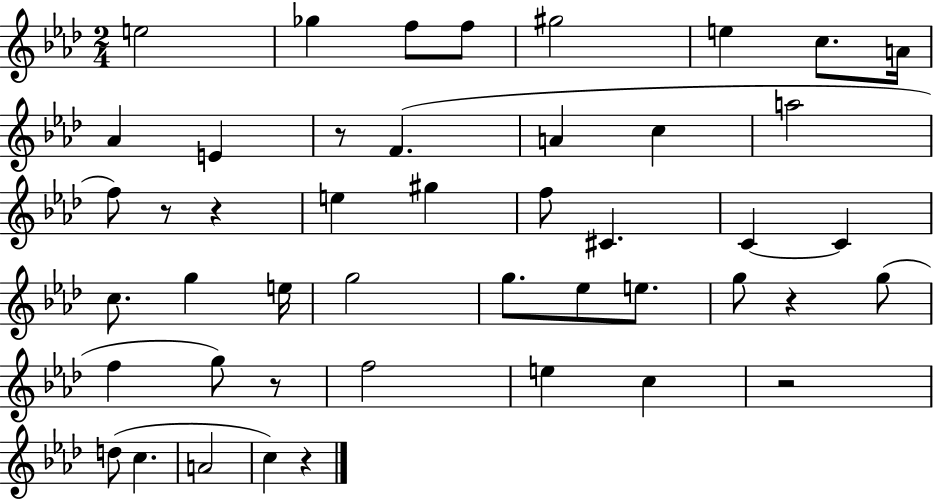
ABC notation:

X:1
T:
M:2/4
L:1/8
K:Ab
=e4 | _g2 f f | ^g4 | =e2 c3/2 =A/2 |
A2 =E2 | z (F3 | =A2 c2 | =a4 |
f) z z2 | =e2 ^g2 | f ^C3 | C2- C2 |
c3/2 g2 =e/2 | g4 | g3/2 e =e3/2 | g z2 (g |
f2 g) z | f4 | =e2 c2 | z4 |
(=d c3 | =A4 | c2) z2 |]